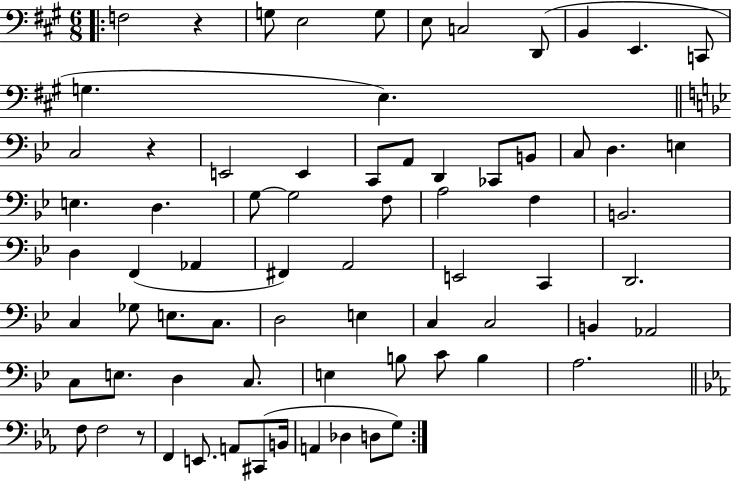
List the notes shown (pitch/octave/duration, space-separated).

F3/h R/q G3/e E3/h G3/e E3/e C3/h D2/e B2/q E2/q. C2/e G3/q. E3/q. C3/h R/q E2/h E2/q C2/e A2/e D2/q Cb2/e B2/e C3/e D3/q. E3/q E3/q. D3/q. G3/e G3/h F3/e A3/h F3/q B2/h. D3/q F2/q Ab2/q F#2/q A2/h E2/h C2/q D2/h. C3/q Gb3/e E3/e. C3/e. D3/h E3/q C3/q C3/h B2/q Ab2/h C3/e E3/e. D3/q C3/e. E3/q B3/e C4/e B3/q A3/h. F3/e F3/h R/e F2/q E2/e. A2/e C#2/e B2/s A2/q Db3/q D3/e G3/e